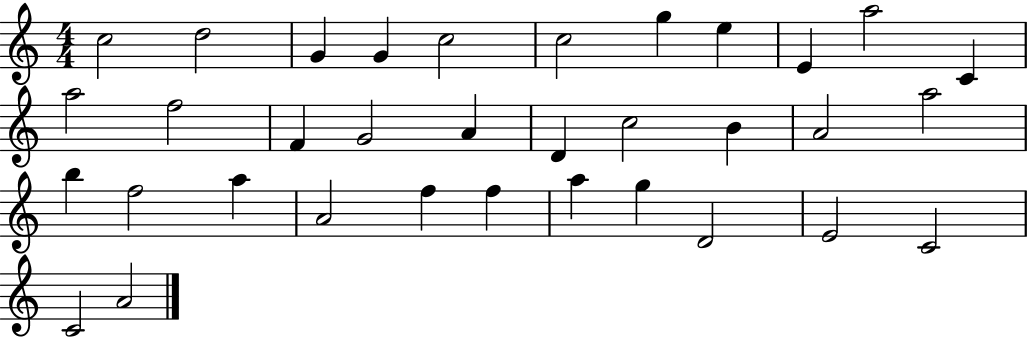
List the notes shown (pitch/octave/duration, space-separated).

C5/h D5/h G4/q G4/q C5/h C5/h G5/q E5/q E4/q A5/h C4/q A5/h F5/h F4/q G4/h A4/q D4/q C5/h B4/q A4/h A5/h B5/q F5/h A5/q A4/h F5/q F5/q A5/q G5/q D4/h E4/h C4/h C4/h A4/h